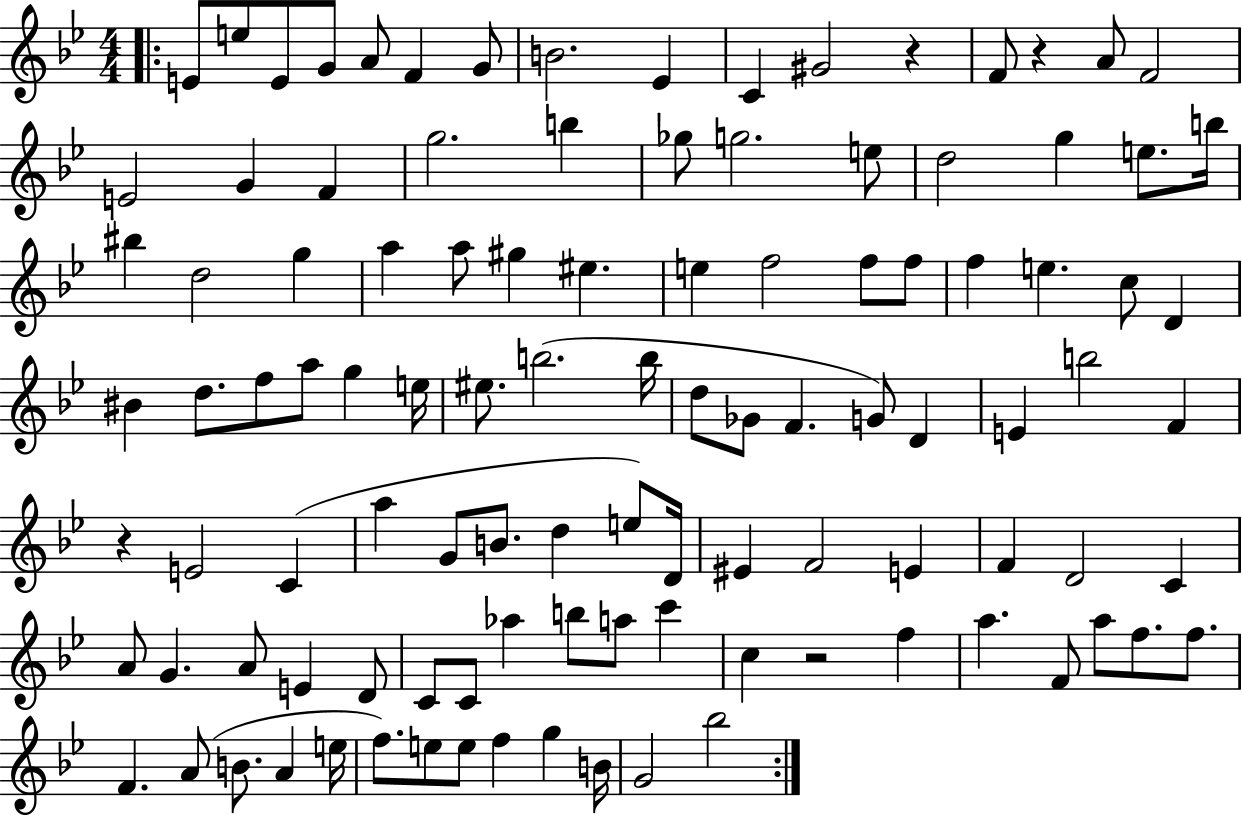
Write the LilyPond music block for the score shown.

{
  \clef treble
  \numericTimeSignature
  \time 4/4
  \key bes \major
  \repeat volta 2 { \bar ".|:" e'8 e''8 e'8 g'8 a'8 f'4 g'8 | b'2. ees'4 | c'4 gis'2 r4 | f'8 r4 a'8 f'2 | \break e'2 g'4 f'4 | g''2. b''4 | ges''8 g''2. e''8 | d''2 g''4 e''8. b''16 | \break bis''4 d''2 g''4 | a''4 a''8 gis''4 eis''4. | e''4 f''2 f''8 f''8 | f''4 e''4. c''8 d'4 | \break bis'4 d''8. f''8 a''8 g''4 e''16 | eis''8. b''2.( b''16 | d''8 ges'8 f'4. g'8) d'4 | e'4 b''2 f'4 | \break r4 e'2 c'4( | a''4 g'8 b'8. d''4 e''8) d'16 | eis'4 f'2 e'4 | f'4 d'2 c'4 | \break a'8 g'4. a'8 e'4 d'8 | c'8 c'8 aes''4 b''8 a''8 c'''4 | c''4 r2 f''4 | a''4. f'8 a''8 f''8. f''8. | \break f'4. a'8( b'8. a'4 e''16 | f''8.) e''8 e''8 f''4 g''4 b'16 | g'2 bes''2 | }
}